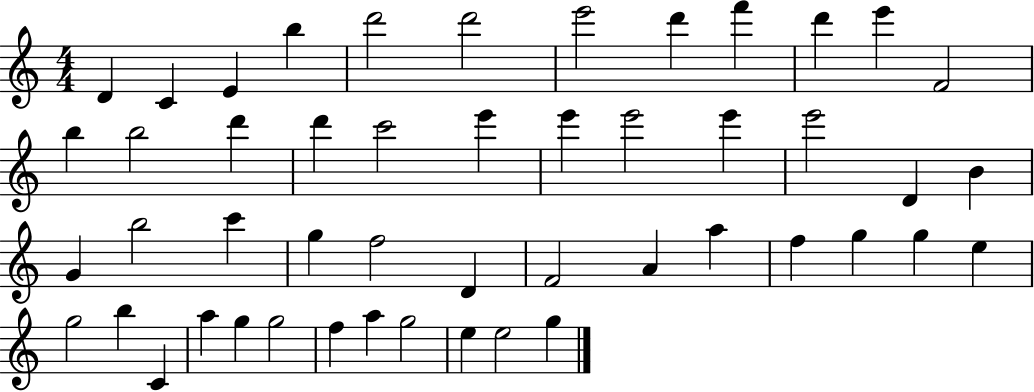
{
  \clef treble
  \numericTimeSignature
  \time 4/4
  \key c \major
  d'4 c'4 e'4 b''4 | d'''2 d'''2 | e'''2 d'''4 f'''4 | d'''4 e'''4 f'2 | \break b''4 b''2 d'''4 | d'''4 c'''2 e'''4 | e'''4 e'''2 e'''4 | e'''2 d'4 b'4 | \break g'4 b''2 c'''4 | g''4 f''2 d'4 | f'2 a'4 a''4 | f''4 g''4 g''4 e''4 | \break g''2 b''4 c'4 | a''4 g''4 g''2 | f''4 a''4 g''2 | e''4 e''2 g''4 | \break \bar "|."
}